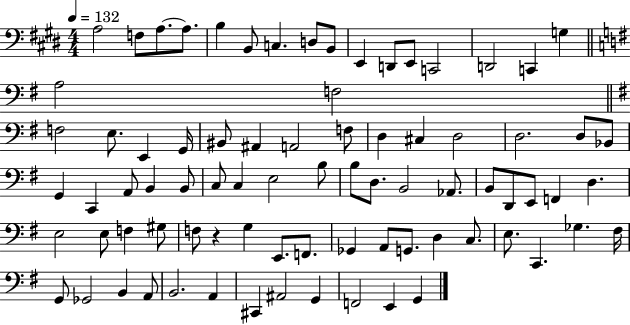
{
  \clef bass
  \numericTimeSignature
  \time 4/4
  \key e \major
  \tempo 4 = 132
  a2 f8 a8.~ a8. | b4 b,8 c4. d8 b,8 | e,4 d,8 e,8 c,2 | d,2 c,4 g4 | \break \bar "||" \break \key g \major a2 f2 | \bar "||" \break \key g \major f2 e8. e,4 g,16 | bis,8 ais,4 a,2 f8 | d4 cis4 d2 | d2. d8 bes,8 | \break g,4 c,4 a,8 b,4 b,8 | c8 c4 e2 b8 | b8 d8. b,2 aes,8. | b,8 d,8 e,8 f,4 d4. | \break e2 e8 f4 gis8 | f8 r4 g4 e,8. f,8. | ges,4 a,8 g,8. d4 c8. | e8. c,4. ges4. fis16 | \break g,8 ges,2 b,4 a,8 | b,2. a,4 | cis,4 ais,2 g,4 | f,2 e,4 g,4 | \break \bar "|."
}